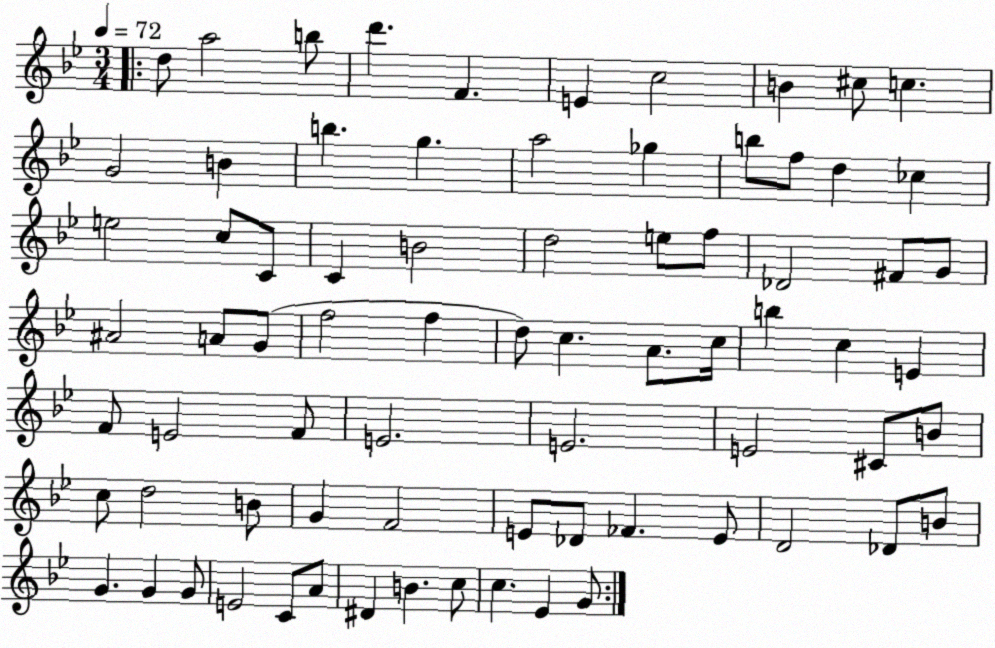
X:1
T:
M:3/4
L:1/8
Q:1/4=72
K:Bb
|: d a4 =b | d'3 F3 | =E2 c4 | =B2 ^c =c3 |
G4 =B2 | =b3 g3 | a4 _g2 | =b f d2 _c2 |
=e4 c C | C2 =B4 | d4 =e f | _D4 ^F G |
^A4 =A (G | f4 f2 | d) c3 A3/2 c/2 | =b2 c2 =E2 |
F =E4 F | =E6 | =E6 | =E4 ^C =B |
c d4 =B | G2 F4 | =E _D _F3 =E | D4 _D =B |
G3 G2 G | =E4 C A | ^D2 =B3 c | c3 E2 G :|